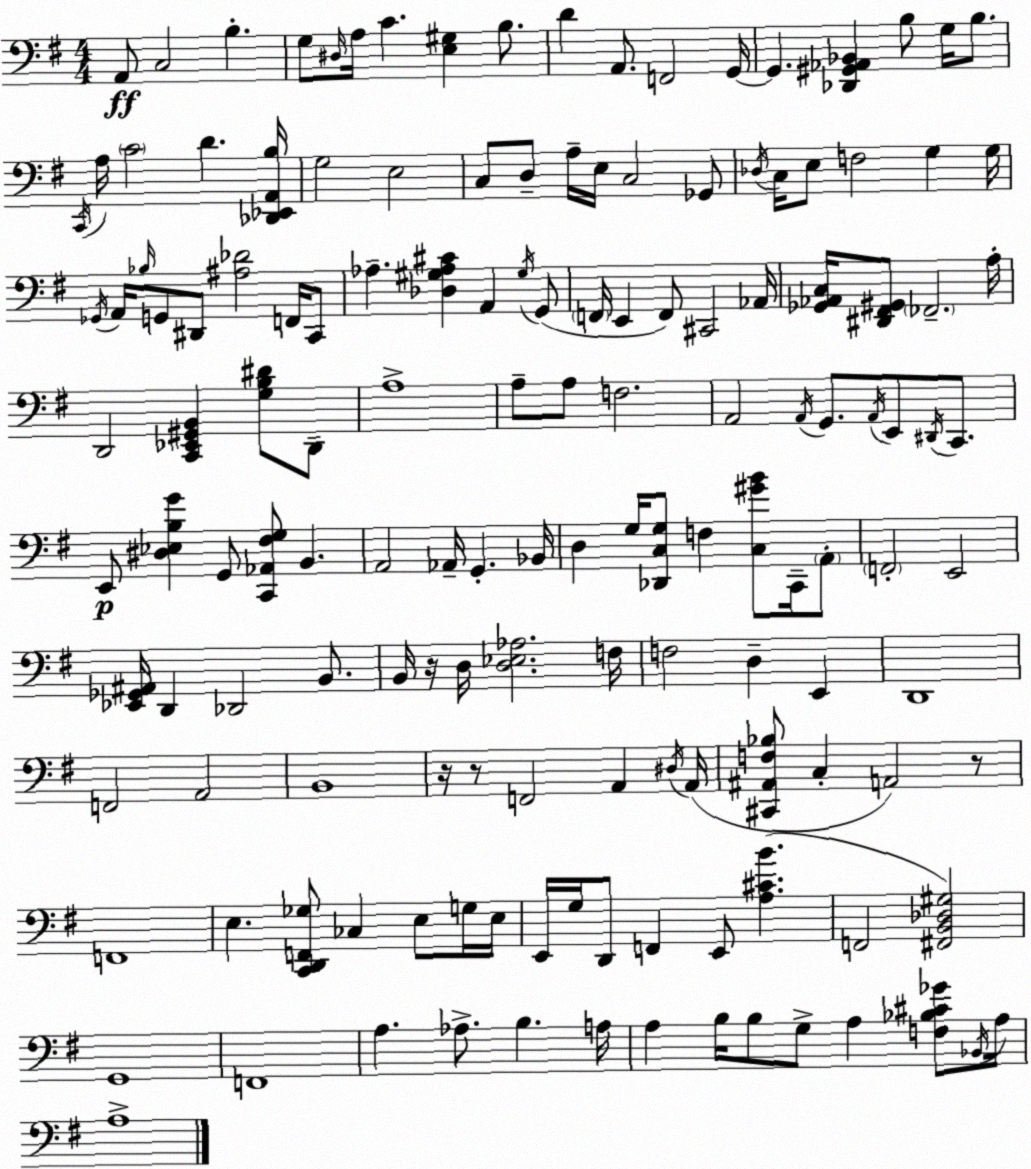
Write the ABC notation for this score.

X:1
T:
M:4/4
L:1/8
K:G clef=bass
!ff!A,, C,4 .B,3 | G, {^D,/2} A,/2 C3 [E,^G,]2 B,3/2 | D2 A,,3/2 =F,,4 G,,/2- | G,,3 [_D,,^G,,_A,,_B,,]2 =B, =G,/2 =B,3/2 |
{/C,,/2} A,/2 C4 D3 [_D,,_E,,A,,B,]/2 | G,4 E,4 | C, !tenuto!D, !tenuto!A,/2 E,/2 C,4 _G,, | {/_D,/2} C,/2 E, =F,4 G,2 G,/2 |
{/_G,,/2} A,,/2 {_B,/2} =G,, ^D,, [^A,_D]4 =F,,/2 C,, | !tenuto!_A,3 [_D,^G,_A,^C]2 =A,,2 {/^G,/2} (=G,, | =F,,/2 E,,2 =F,,) ^C,,4 _A,,/2 | [_G,,_A,,C,]/2 [^D,,F,,^G,,] !tenuto!_F,,6 .=A,/2 |
D,,4 [C,,_E,,^G,,B,,]2 [=G,B,^D] !tenuto!=D,, | !accent!A,8 | !tenuto!A, A, =F,6 | A,,4 {/A,,/2} G,,3/2 {/A,,/2} E,, {/^D,,/2} C,,3/2 |
!p!E,, [^D,_E,B,G]2 G,, [C,,_A,,F,G,] B,,3 | A,,4 !tenuto!_A,,/2 .G,,3 _B,,/2 | D,2 G,/2 [_D,,C,G,] =F,2 [C,^GB] !tenuto!C,,/2 .A,, | .=F,,4 E,,4 |
[_E,,_G,,^A,,]/2 D,,2 _D,,4 B,,3/2 | B,,/2 z/2 D,/2 [D,_E,_A,]6 =F,/2 | =F,4 !tenuto!D,2 E,,2 | D,,8 |
=F,,4 A,,4 | B,,8 | z/2 z =F,,4 A,,2 {/^D,/2} (A,,/2 | [^C,,^A,,=F,_B,] .=C,2 =A,,4) z |
=F,,8 | E,3 [C,,D,,=F,,_G,] _C,2 E, =G,/2 E,/2 | E,,/2 G,/2 D,, =F,,2 E,, ([A,^CB]3 | =F,,4 [^F,,B,,_D,^G,]4) |
G,,8 | =F,,8 | A,3 !accent!_A,3/2 B,3 =A,/2 | A,2 B,/2 B, !accent!G, A,2 [=F,_B,^C_G] {/_B,,/2} A,/2 |
!accent!A,8 |]